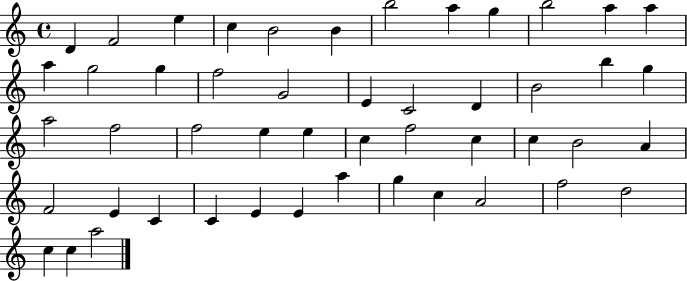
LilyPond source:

{
  \clef treble
  \time 4/4
  \defaultTimeSignature
  \key c \major
  d'4 f'2 e''4 | c''4 b'2 b'4 | b''2 a''4 g''4 | b''2 a''4 a''4 | \break a''4 g''2 g''4 | f''2 g'2 | e'4 c'2 d'4 | b'2 b''4 g''4 | \break a''2 f''2 | f''2 e''4 e''4 | c''4 f''2 c''4 | c''4 b'2 a'4 | \break f'2 e'4 c'4 | c'4 e'4 e'4 a''4 | g''4 c''4 a'2 | f''2 d''2 | \break c''4 c''4 a''2 | \bar "|."
}